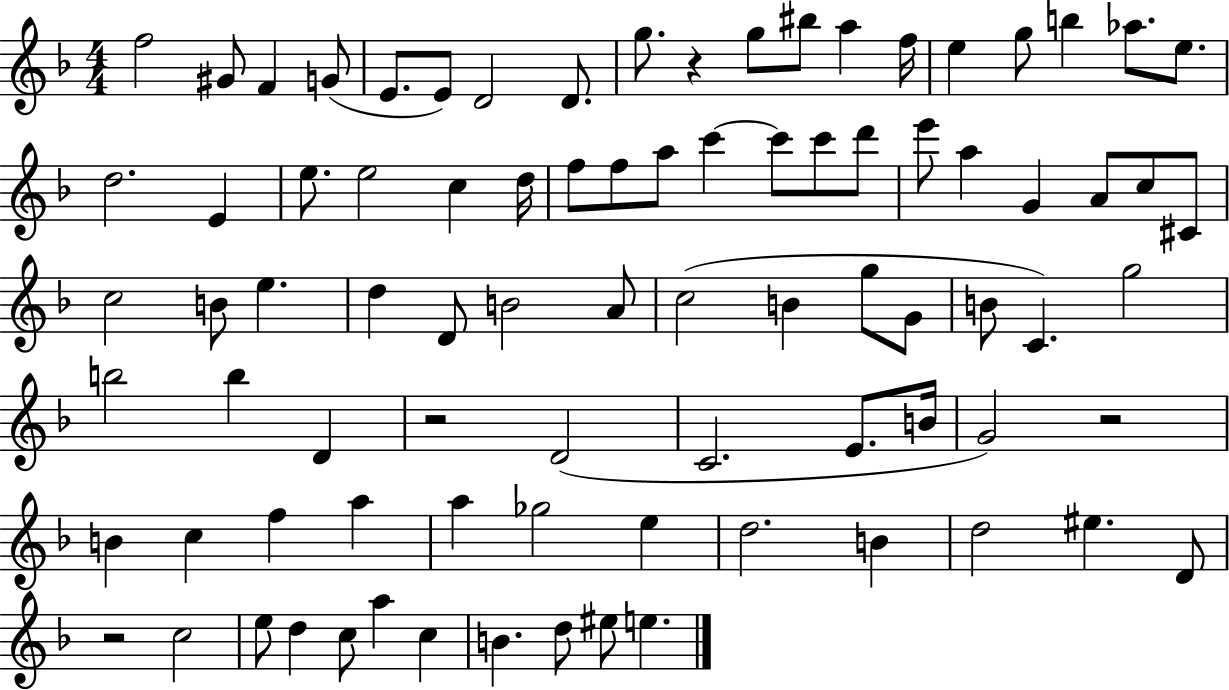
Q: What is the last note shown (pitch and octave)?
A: E5